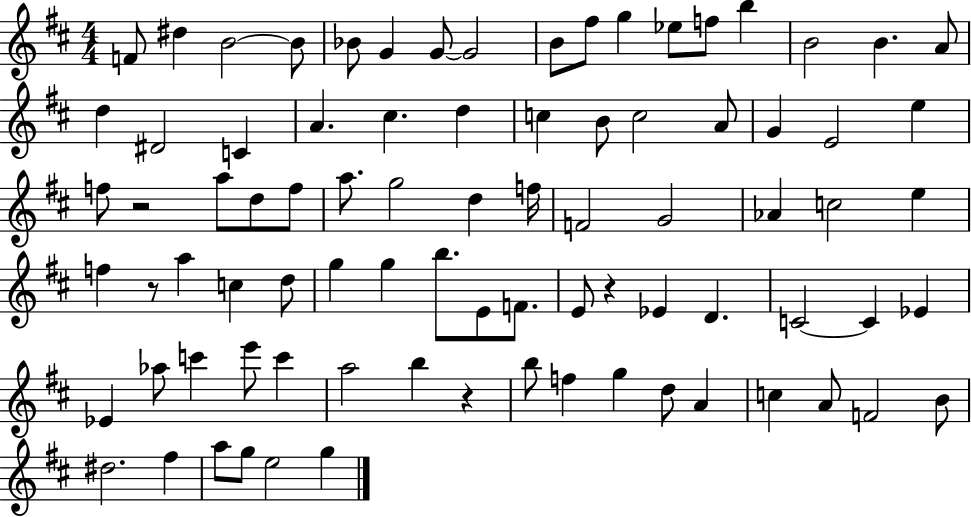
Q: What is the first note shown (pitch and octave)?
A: F4